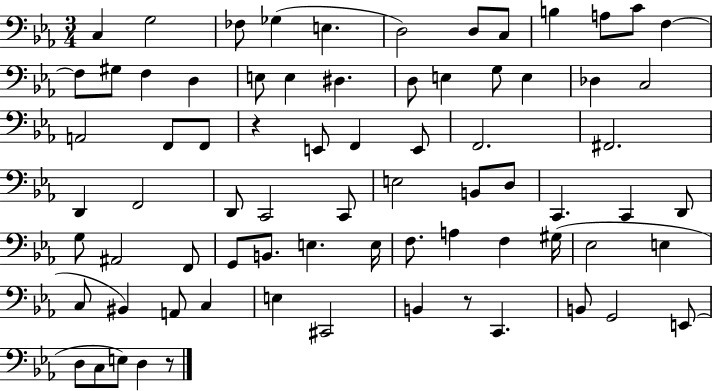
C3/q G3/h Fb3/e Gb3/q E3/q. D3/h D3/e C3/e B3/q A3/e C4/e F3/q F3/e G#3/e F3/q D3/q E3/e E3/q D#3/q. D3/e E3/q G3/e E3/q Db3/q C3/h A2/h F2/e F2/e R/q E2/e F2/q E2/e F2/h. F#2/h. D2/q F2/h D2/e C2/h C2/e E3/h B2/e D3/e C2/q. C2/q D2/e G3/e A#2/h F2/e G2/e B2/e. E3/q. E3/s F3/e. A3/q F3/q G#3/s Eb3/h E3/q C3/e B#2/q A2/e C3/q E3/q C#2/h B2/q R/e C2/q. B2/e G2/h E2/e D3/e C3/e E3/e D3/q R/e